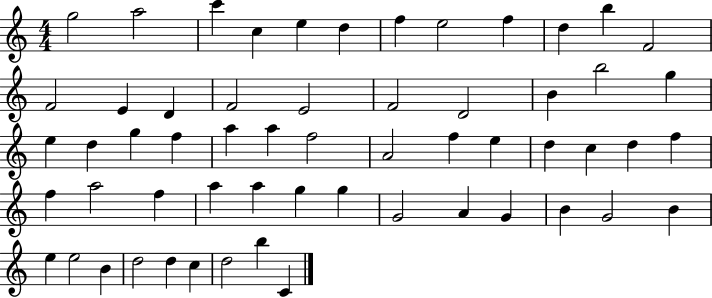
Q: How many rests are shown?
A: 0